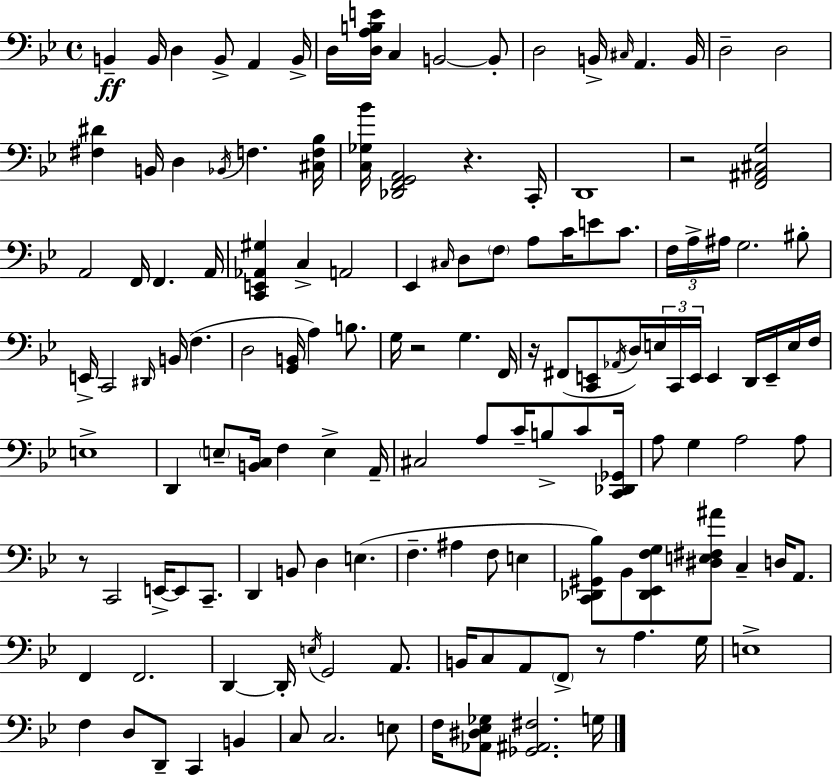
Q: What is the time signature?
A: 4/4